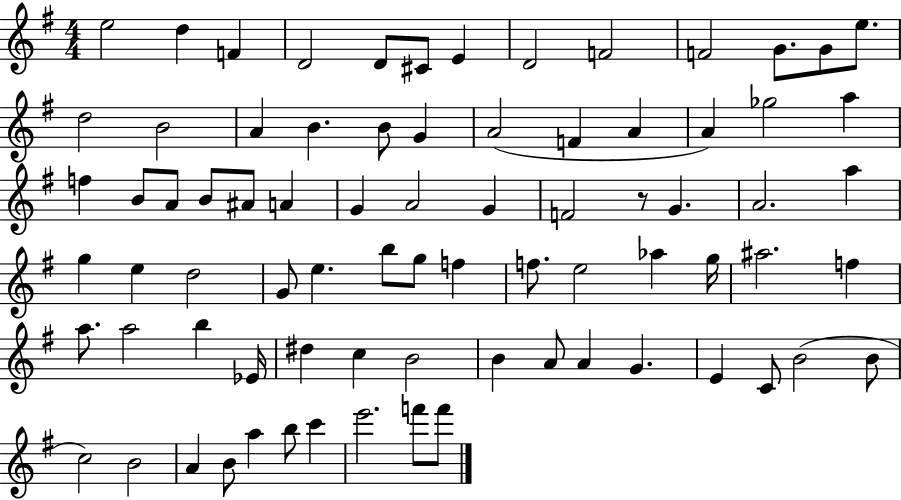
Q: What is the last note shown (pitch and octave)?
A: F6